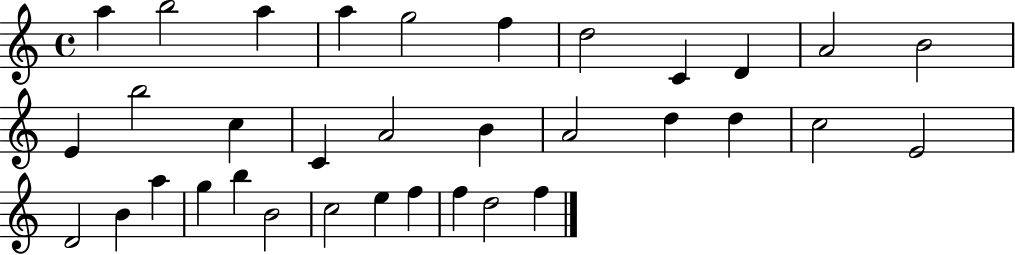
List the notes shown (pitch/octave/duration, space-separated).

A5/q B5/h A5/q A5/q G5/h F5/q D5/h C4/q D4/q A4/h B4/h E4/q B5/h C5/q C4/q A4/h B4/q A4/h D5/q D5/q C5/h E4/h D4/h B4/q A5/q G5/q B5/q B4/h C5/h E5/q F5/q F5/q D5/h F5/q